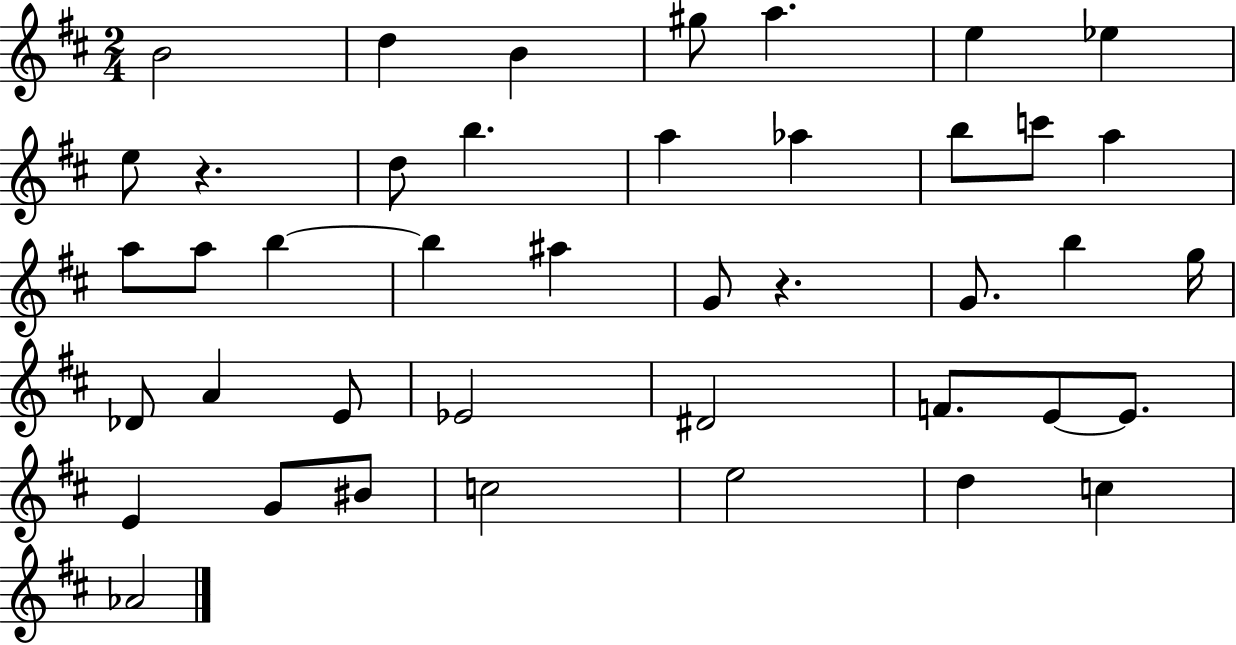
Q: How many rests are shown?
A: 2